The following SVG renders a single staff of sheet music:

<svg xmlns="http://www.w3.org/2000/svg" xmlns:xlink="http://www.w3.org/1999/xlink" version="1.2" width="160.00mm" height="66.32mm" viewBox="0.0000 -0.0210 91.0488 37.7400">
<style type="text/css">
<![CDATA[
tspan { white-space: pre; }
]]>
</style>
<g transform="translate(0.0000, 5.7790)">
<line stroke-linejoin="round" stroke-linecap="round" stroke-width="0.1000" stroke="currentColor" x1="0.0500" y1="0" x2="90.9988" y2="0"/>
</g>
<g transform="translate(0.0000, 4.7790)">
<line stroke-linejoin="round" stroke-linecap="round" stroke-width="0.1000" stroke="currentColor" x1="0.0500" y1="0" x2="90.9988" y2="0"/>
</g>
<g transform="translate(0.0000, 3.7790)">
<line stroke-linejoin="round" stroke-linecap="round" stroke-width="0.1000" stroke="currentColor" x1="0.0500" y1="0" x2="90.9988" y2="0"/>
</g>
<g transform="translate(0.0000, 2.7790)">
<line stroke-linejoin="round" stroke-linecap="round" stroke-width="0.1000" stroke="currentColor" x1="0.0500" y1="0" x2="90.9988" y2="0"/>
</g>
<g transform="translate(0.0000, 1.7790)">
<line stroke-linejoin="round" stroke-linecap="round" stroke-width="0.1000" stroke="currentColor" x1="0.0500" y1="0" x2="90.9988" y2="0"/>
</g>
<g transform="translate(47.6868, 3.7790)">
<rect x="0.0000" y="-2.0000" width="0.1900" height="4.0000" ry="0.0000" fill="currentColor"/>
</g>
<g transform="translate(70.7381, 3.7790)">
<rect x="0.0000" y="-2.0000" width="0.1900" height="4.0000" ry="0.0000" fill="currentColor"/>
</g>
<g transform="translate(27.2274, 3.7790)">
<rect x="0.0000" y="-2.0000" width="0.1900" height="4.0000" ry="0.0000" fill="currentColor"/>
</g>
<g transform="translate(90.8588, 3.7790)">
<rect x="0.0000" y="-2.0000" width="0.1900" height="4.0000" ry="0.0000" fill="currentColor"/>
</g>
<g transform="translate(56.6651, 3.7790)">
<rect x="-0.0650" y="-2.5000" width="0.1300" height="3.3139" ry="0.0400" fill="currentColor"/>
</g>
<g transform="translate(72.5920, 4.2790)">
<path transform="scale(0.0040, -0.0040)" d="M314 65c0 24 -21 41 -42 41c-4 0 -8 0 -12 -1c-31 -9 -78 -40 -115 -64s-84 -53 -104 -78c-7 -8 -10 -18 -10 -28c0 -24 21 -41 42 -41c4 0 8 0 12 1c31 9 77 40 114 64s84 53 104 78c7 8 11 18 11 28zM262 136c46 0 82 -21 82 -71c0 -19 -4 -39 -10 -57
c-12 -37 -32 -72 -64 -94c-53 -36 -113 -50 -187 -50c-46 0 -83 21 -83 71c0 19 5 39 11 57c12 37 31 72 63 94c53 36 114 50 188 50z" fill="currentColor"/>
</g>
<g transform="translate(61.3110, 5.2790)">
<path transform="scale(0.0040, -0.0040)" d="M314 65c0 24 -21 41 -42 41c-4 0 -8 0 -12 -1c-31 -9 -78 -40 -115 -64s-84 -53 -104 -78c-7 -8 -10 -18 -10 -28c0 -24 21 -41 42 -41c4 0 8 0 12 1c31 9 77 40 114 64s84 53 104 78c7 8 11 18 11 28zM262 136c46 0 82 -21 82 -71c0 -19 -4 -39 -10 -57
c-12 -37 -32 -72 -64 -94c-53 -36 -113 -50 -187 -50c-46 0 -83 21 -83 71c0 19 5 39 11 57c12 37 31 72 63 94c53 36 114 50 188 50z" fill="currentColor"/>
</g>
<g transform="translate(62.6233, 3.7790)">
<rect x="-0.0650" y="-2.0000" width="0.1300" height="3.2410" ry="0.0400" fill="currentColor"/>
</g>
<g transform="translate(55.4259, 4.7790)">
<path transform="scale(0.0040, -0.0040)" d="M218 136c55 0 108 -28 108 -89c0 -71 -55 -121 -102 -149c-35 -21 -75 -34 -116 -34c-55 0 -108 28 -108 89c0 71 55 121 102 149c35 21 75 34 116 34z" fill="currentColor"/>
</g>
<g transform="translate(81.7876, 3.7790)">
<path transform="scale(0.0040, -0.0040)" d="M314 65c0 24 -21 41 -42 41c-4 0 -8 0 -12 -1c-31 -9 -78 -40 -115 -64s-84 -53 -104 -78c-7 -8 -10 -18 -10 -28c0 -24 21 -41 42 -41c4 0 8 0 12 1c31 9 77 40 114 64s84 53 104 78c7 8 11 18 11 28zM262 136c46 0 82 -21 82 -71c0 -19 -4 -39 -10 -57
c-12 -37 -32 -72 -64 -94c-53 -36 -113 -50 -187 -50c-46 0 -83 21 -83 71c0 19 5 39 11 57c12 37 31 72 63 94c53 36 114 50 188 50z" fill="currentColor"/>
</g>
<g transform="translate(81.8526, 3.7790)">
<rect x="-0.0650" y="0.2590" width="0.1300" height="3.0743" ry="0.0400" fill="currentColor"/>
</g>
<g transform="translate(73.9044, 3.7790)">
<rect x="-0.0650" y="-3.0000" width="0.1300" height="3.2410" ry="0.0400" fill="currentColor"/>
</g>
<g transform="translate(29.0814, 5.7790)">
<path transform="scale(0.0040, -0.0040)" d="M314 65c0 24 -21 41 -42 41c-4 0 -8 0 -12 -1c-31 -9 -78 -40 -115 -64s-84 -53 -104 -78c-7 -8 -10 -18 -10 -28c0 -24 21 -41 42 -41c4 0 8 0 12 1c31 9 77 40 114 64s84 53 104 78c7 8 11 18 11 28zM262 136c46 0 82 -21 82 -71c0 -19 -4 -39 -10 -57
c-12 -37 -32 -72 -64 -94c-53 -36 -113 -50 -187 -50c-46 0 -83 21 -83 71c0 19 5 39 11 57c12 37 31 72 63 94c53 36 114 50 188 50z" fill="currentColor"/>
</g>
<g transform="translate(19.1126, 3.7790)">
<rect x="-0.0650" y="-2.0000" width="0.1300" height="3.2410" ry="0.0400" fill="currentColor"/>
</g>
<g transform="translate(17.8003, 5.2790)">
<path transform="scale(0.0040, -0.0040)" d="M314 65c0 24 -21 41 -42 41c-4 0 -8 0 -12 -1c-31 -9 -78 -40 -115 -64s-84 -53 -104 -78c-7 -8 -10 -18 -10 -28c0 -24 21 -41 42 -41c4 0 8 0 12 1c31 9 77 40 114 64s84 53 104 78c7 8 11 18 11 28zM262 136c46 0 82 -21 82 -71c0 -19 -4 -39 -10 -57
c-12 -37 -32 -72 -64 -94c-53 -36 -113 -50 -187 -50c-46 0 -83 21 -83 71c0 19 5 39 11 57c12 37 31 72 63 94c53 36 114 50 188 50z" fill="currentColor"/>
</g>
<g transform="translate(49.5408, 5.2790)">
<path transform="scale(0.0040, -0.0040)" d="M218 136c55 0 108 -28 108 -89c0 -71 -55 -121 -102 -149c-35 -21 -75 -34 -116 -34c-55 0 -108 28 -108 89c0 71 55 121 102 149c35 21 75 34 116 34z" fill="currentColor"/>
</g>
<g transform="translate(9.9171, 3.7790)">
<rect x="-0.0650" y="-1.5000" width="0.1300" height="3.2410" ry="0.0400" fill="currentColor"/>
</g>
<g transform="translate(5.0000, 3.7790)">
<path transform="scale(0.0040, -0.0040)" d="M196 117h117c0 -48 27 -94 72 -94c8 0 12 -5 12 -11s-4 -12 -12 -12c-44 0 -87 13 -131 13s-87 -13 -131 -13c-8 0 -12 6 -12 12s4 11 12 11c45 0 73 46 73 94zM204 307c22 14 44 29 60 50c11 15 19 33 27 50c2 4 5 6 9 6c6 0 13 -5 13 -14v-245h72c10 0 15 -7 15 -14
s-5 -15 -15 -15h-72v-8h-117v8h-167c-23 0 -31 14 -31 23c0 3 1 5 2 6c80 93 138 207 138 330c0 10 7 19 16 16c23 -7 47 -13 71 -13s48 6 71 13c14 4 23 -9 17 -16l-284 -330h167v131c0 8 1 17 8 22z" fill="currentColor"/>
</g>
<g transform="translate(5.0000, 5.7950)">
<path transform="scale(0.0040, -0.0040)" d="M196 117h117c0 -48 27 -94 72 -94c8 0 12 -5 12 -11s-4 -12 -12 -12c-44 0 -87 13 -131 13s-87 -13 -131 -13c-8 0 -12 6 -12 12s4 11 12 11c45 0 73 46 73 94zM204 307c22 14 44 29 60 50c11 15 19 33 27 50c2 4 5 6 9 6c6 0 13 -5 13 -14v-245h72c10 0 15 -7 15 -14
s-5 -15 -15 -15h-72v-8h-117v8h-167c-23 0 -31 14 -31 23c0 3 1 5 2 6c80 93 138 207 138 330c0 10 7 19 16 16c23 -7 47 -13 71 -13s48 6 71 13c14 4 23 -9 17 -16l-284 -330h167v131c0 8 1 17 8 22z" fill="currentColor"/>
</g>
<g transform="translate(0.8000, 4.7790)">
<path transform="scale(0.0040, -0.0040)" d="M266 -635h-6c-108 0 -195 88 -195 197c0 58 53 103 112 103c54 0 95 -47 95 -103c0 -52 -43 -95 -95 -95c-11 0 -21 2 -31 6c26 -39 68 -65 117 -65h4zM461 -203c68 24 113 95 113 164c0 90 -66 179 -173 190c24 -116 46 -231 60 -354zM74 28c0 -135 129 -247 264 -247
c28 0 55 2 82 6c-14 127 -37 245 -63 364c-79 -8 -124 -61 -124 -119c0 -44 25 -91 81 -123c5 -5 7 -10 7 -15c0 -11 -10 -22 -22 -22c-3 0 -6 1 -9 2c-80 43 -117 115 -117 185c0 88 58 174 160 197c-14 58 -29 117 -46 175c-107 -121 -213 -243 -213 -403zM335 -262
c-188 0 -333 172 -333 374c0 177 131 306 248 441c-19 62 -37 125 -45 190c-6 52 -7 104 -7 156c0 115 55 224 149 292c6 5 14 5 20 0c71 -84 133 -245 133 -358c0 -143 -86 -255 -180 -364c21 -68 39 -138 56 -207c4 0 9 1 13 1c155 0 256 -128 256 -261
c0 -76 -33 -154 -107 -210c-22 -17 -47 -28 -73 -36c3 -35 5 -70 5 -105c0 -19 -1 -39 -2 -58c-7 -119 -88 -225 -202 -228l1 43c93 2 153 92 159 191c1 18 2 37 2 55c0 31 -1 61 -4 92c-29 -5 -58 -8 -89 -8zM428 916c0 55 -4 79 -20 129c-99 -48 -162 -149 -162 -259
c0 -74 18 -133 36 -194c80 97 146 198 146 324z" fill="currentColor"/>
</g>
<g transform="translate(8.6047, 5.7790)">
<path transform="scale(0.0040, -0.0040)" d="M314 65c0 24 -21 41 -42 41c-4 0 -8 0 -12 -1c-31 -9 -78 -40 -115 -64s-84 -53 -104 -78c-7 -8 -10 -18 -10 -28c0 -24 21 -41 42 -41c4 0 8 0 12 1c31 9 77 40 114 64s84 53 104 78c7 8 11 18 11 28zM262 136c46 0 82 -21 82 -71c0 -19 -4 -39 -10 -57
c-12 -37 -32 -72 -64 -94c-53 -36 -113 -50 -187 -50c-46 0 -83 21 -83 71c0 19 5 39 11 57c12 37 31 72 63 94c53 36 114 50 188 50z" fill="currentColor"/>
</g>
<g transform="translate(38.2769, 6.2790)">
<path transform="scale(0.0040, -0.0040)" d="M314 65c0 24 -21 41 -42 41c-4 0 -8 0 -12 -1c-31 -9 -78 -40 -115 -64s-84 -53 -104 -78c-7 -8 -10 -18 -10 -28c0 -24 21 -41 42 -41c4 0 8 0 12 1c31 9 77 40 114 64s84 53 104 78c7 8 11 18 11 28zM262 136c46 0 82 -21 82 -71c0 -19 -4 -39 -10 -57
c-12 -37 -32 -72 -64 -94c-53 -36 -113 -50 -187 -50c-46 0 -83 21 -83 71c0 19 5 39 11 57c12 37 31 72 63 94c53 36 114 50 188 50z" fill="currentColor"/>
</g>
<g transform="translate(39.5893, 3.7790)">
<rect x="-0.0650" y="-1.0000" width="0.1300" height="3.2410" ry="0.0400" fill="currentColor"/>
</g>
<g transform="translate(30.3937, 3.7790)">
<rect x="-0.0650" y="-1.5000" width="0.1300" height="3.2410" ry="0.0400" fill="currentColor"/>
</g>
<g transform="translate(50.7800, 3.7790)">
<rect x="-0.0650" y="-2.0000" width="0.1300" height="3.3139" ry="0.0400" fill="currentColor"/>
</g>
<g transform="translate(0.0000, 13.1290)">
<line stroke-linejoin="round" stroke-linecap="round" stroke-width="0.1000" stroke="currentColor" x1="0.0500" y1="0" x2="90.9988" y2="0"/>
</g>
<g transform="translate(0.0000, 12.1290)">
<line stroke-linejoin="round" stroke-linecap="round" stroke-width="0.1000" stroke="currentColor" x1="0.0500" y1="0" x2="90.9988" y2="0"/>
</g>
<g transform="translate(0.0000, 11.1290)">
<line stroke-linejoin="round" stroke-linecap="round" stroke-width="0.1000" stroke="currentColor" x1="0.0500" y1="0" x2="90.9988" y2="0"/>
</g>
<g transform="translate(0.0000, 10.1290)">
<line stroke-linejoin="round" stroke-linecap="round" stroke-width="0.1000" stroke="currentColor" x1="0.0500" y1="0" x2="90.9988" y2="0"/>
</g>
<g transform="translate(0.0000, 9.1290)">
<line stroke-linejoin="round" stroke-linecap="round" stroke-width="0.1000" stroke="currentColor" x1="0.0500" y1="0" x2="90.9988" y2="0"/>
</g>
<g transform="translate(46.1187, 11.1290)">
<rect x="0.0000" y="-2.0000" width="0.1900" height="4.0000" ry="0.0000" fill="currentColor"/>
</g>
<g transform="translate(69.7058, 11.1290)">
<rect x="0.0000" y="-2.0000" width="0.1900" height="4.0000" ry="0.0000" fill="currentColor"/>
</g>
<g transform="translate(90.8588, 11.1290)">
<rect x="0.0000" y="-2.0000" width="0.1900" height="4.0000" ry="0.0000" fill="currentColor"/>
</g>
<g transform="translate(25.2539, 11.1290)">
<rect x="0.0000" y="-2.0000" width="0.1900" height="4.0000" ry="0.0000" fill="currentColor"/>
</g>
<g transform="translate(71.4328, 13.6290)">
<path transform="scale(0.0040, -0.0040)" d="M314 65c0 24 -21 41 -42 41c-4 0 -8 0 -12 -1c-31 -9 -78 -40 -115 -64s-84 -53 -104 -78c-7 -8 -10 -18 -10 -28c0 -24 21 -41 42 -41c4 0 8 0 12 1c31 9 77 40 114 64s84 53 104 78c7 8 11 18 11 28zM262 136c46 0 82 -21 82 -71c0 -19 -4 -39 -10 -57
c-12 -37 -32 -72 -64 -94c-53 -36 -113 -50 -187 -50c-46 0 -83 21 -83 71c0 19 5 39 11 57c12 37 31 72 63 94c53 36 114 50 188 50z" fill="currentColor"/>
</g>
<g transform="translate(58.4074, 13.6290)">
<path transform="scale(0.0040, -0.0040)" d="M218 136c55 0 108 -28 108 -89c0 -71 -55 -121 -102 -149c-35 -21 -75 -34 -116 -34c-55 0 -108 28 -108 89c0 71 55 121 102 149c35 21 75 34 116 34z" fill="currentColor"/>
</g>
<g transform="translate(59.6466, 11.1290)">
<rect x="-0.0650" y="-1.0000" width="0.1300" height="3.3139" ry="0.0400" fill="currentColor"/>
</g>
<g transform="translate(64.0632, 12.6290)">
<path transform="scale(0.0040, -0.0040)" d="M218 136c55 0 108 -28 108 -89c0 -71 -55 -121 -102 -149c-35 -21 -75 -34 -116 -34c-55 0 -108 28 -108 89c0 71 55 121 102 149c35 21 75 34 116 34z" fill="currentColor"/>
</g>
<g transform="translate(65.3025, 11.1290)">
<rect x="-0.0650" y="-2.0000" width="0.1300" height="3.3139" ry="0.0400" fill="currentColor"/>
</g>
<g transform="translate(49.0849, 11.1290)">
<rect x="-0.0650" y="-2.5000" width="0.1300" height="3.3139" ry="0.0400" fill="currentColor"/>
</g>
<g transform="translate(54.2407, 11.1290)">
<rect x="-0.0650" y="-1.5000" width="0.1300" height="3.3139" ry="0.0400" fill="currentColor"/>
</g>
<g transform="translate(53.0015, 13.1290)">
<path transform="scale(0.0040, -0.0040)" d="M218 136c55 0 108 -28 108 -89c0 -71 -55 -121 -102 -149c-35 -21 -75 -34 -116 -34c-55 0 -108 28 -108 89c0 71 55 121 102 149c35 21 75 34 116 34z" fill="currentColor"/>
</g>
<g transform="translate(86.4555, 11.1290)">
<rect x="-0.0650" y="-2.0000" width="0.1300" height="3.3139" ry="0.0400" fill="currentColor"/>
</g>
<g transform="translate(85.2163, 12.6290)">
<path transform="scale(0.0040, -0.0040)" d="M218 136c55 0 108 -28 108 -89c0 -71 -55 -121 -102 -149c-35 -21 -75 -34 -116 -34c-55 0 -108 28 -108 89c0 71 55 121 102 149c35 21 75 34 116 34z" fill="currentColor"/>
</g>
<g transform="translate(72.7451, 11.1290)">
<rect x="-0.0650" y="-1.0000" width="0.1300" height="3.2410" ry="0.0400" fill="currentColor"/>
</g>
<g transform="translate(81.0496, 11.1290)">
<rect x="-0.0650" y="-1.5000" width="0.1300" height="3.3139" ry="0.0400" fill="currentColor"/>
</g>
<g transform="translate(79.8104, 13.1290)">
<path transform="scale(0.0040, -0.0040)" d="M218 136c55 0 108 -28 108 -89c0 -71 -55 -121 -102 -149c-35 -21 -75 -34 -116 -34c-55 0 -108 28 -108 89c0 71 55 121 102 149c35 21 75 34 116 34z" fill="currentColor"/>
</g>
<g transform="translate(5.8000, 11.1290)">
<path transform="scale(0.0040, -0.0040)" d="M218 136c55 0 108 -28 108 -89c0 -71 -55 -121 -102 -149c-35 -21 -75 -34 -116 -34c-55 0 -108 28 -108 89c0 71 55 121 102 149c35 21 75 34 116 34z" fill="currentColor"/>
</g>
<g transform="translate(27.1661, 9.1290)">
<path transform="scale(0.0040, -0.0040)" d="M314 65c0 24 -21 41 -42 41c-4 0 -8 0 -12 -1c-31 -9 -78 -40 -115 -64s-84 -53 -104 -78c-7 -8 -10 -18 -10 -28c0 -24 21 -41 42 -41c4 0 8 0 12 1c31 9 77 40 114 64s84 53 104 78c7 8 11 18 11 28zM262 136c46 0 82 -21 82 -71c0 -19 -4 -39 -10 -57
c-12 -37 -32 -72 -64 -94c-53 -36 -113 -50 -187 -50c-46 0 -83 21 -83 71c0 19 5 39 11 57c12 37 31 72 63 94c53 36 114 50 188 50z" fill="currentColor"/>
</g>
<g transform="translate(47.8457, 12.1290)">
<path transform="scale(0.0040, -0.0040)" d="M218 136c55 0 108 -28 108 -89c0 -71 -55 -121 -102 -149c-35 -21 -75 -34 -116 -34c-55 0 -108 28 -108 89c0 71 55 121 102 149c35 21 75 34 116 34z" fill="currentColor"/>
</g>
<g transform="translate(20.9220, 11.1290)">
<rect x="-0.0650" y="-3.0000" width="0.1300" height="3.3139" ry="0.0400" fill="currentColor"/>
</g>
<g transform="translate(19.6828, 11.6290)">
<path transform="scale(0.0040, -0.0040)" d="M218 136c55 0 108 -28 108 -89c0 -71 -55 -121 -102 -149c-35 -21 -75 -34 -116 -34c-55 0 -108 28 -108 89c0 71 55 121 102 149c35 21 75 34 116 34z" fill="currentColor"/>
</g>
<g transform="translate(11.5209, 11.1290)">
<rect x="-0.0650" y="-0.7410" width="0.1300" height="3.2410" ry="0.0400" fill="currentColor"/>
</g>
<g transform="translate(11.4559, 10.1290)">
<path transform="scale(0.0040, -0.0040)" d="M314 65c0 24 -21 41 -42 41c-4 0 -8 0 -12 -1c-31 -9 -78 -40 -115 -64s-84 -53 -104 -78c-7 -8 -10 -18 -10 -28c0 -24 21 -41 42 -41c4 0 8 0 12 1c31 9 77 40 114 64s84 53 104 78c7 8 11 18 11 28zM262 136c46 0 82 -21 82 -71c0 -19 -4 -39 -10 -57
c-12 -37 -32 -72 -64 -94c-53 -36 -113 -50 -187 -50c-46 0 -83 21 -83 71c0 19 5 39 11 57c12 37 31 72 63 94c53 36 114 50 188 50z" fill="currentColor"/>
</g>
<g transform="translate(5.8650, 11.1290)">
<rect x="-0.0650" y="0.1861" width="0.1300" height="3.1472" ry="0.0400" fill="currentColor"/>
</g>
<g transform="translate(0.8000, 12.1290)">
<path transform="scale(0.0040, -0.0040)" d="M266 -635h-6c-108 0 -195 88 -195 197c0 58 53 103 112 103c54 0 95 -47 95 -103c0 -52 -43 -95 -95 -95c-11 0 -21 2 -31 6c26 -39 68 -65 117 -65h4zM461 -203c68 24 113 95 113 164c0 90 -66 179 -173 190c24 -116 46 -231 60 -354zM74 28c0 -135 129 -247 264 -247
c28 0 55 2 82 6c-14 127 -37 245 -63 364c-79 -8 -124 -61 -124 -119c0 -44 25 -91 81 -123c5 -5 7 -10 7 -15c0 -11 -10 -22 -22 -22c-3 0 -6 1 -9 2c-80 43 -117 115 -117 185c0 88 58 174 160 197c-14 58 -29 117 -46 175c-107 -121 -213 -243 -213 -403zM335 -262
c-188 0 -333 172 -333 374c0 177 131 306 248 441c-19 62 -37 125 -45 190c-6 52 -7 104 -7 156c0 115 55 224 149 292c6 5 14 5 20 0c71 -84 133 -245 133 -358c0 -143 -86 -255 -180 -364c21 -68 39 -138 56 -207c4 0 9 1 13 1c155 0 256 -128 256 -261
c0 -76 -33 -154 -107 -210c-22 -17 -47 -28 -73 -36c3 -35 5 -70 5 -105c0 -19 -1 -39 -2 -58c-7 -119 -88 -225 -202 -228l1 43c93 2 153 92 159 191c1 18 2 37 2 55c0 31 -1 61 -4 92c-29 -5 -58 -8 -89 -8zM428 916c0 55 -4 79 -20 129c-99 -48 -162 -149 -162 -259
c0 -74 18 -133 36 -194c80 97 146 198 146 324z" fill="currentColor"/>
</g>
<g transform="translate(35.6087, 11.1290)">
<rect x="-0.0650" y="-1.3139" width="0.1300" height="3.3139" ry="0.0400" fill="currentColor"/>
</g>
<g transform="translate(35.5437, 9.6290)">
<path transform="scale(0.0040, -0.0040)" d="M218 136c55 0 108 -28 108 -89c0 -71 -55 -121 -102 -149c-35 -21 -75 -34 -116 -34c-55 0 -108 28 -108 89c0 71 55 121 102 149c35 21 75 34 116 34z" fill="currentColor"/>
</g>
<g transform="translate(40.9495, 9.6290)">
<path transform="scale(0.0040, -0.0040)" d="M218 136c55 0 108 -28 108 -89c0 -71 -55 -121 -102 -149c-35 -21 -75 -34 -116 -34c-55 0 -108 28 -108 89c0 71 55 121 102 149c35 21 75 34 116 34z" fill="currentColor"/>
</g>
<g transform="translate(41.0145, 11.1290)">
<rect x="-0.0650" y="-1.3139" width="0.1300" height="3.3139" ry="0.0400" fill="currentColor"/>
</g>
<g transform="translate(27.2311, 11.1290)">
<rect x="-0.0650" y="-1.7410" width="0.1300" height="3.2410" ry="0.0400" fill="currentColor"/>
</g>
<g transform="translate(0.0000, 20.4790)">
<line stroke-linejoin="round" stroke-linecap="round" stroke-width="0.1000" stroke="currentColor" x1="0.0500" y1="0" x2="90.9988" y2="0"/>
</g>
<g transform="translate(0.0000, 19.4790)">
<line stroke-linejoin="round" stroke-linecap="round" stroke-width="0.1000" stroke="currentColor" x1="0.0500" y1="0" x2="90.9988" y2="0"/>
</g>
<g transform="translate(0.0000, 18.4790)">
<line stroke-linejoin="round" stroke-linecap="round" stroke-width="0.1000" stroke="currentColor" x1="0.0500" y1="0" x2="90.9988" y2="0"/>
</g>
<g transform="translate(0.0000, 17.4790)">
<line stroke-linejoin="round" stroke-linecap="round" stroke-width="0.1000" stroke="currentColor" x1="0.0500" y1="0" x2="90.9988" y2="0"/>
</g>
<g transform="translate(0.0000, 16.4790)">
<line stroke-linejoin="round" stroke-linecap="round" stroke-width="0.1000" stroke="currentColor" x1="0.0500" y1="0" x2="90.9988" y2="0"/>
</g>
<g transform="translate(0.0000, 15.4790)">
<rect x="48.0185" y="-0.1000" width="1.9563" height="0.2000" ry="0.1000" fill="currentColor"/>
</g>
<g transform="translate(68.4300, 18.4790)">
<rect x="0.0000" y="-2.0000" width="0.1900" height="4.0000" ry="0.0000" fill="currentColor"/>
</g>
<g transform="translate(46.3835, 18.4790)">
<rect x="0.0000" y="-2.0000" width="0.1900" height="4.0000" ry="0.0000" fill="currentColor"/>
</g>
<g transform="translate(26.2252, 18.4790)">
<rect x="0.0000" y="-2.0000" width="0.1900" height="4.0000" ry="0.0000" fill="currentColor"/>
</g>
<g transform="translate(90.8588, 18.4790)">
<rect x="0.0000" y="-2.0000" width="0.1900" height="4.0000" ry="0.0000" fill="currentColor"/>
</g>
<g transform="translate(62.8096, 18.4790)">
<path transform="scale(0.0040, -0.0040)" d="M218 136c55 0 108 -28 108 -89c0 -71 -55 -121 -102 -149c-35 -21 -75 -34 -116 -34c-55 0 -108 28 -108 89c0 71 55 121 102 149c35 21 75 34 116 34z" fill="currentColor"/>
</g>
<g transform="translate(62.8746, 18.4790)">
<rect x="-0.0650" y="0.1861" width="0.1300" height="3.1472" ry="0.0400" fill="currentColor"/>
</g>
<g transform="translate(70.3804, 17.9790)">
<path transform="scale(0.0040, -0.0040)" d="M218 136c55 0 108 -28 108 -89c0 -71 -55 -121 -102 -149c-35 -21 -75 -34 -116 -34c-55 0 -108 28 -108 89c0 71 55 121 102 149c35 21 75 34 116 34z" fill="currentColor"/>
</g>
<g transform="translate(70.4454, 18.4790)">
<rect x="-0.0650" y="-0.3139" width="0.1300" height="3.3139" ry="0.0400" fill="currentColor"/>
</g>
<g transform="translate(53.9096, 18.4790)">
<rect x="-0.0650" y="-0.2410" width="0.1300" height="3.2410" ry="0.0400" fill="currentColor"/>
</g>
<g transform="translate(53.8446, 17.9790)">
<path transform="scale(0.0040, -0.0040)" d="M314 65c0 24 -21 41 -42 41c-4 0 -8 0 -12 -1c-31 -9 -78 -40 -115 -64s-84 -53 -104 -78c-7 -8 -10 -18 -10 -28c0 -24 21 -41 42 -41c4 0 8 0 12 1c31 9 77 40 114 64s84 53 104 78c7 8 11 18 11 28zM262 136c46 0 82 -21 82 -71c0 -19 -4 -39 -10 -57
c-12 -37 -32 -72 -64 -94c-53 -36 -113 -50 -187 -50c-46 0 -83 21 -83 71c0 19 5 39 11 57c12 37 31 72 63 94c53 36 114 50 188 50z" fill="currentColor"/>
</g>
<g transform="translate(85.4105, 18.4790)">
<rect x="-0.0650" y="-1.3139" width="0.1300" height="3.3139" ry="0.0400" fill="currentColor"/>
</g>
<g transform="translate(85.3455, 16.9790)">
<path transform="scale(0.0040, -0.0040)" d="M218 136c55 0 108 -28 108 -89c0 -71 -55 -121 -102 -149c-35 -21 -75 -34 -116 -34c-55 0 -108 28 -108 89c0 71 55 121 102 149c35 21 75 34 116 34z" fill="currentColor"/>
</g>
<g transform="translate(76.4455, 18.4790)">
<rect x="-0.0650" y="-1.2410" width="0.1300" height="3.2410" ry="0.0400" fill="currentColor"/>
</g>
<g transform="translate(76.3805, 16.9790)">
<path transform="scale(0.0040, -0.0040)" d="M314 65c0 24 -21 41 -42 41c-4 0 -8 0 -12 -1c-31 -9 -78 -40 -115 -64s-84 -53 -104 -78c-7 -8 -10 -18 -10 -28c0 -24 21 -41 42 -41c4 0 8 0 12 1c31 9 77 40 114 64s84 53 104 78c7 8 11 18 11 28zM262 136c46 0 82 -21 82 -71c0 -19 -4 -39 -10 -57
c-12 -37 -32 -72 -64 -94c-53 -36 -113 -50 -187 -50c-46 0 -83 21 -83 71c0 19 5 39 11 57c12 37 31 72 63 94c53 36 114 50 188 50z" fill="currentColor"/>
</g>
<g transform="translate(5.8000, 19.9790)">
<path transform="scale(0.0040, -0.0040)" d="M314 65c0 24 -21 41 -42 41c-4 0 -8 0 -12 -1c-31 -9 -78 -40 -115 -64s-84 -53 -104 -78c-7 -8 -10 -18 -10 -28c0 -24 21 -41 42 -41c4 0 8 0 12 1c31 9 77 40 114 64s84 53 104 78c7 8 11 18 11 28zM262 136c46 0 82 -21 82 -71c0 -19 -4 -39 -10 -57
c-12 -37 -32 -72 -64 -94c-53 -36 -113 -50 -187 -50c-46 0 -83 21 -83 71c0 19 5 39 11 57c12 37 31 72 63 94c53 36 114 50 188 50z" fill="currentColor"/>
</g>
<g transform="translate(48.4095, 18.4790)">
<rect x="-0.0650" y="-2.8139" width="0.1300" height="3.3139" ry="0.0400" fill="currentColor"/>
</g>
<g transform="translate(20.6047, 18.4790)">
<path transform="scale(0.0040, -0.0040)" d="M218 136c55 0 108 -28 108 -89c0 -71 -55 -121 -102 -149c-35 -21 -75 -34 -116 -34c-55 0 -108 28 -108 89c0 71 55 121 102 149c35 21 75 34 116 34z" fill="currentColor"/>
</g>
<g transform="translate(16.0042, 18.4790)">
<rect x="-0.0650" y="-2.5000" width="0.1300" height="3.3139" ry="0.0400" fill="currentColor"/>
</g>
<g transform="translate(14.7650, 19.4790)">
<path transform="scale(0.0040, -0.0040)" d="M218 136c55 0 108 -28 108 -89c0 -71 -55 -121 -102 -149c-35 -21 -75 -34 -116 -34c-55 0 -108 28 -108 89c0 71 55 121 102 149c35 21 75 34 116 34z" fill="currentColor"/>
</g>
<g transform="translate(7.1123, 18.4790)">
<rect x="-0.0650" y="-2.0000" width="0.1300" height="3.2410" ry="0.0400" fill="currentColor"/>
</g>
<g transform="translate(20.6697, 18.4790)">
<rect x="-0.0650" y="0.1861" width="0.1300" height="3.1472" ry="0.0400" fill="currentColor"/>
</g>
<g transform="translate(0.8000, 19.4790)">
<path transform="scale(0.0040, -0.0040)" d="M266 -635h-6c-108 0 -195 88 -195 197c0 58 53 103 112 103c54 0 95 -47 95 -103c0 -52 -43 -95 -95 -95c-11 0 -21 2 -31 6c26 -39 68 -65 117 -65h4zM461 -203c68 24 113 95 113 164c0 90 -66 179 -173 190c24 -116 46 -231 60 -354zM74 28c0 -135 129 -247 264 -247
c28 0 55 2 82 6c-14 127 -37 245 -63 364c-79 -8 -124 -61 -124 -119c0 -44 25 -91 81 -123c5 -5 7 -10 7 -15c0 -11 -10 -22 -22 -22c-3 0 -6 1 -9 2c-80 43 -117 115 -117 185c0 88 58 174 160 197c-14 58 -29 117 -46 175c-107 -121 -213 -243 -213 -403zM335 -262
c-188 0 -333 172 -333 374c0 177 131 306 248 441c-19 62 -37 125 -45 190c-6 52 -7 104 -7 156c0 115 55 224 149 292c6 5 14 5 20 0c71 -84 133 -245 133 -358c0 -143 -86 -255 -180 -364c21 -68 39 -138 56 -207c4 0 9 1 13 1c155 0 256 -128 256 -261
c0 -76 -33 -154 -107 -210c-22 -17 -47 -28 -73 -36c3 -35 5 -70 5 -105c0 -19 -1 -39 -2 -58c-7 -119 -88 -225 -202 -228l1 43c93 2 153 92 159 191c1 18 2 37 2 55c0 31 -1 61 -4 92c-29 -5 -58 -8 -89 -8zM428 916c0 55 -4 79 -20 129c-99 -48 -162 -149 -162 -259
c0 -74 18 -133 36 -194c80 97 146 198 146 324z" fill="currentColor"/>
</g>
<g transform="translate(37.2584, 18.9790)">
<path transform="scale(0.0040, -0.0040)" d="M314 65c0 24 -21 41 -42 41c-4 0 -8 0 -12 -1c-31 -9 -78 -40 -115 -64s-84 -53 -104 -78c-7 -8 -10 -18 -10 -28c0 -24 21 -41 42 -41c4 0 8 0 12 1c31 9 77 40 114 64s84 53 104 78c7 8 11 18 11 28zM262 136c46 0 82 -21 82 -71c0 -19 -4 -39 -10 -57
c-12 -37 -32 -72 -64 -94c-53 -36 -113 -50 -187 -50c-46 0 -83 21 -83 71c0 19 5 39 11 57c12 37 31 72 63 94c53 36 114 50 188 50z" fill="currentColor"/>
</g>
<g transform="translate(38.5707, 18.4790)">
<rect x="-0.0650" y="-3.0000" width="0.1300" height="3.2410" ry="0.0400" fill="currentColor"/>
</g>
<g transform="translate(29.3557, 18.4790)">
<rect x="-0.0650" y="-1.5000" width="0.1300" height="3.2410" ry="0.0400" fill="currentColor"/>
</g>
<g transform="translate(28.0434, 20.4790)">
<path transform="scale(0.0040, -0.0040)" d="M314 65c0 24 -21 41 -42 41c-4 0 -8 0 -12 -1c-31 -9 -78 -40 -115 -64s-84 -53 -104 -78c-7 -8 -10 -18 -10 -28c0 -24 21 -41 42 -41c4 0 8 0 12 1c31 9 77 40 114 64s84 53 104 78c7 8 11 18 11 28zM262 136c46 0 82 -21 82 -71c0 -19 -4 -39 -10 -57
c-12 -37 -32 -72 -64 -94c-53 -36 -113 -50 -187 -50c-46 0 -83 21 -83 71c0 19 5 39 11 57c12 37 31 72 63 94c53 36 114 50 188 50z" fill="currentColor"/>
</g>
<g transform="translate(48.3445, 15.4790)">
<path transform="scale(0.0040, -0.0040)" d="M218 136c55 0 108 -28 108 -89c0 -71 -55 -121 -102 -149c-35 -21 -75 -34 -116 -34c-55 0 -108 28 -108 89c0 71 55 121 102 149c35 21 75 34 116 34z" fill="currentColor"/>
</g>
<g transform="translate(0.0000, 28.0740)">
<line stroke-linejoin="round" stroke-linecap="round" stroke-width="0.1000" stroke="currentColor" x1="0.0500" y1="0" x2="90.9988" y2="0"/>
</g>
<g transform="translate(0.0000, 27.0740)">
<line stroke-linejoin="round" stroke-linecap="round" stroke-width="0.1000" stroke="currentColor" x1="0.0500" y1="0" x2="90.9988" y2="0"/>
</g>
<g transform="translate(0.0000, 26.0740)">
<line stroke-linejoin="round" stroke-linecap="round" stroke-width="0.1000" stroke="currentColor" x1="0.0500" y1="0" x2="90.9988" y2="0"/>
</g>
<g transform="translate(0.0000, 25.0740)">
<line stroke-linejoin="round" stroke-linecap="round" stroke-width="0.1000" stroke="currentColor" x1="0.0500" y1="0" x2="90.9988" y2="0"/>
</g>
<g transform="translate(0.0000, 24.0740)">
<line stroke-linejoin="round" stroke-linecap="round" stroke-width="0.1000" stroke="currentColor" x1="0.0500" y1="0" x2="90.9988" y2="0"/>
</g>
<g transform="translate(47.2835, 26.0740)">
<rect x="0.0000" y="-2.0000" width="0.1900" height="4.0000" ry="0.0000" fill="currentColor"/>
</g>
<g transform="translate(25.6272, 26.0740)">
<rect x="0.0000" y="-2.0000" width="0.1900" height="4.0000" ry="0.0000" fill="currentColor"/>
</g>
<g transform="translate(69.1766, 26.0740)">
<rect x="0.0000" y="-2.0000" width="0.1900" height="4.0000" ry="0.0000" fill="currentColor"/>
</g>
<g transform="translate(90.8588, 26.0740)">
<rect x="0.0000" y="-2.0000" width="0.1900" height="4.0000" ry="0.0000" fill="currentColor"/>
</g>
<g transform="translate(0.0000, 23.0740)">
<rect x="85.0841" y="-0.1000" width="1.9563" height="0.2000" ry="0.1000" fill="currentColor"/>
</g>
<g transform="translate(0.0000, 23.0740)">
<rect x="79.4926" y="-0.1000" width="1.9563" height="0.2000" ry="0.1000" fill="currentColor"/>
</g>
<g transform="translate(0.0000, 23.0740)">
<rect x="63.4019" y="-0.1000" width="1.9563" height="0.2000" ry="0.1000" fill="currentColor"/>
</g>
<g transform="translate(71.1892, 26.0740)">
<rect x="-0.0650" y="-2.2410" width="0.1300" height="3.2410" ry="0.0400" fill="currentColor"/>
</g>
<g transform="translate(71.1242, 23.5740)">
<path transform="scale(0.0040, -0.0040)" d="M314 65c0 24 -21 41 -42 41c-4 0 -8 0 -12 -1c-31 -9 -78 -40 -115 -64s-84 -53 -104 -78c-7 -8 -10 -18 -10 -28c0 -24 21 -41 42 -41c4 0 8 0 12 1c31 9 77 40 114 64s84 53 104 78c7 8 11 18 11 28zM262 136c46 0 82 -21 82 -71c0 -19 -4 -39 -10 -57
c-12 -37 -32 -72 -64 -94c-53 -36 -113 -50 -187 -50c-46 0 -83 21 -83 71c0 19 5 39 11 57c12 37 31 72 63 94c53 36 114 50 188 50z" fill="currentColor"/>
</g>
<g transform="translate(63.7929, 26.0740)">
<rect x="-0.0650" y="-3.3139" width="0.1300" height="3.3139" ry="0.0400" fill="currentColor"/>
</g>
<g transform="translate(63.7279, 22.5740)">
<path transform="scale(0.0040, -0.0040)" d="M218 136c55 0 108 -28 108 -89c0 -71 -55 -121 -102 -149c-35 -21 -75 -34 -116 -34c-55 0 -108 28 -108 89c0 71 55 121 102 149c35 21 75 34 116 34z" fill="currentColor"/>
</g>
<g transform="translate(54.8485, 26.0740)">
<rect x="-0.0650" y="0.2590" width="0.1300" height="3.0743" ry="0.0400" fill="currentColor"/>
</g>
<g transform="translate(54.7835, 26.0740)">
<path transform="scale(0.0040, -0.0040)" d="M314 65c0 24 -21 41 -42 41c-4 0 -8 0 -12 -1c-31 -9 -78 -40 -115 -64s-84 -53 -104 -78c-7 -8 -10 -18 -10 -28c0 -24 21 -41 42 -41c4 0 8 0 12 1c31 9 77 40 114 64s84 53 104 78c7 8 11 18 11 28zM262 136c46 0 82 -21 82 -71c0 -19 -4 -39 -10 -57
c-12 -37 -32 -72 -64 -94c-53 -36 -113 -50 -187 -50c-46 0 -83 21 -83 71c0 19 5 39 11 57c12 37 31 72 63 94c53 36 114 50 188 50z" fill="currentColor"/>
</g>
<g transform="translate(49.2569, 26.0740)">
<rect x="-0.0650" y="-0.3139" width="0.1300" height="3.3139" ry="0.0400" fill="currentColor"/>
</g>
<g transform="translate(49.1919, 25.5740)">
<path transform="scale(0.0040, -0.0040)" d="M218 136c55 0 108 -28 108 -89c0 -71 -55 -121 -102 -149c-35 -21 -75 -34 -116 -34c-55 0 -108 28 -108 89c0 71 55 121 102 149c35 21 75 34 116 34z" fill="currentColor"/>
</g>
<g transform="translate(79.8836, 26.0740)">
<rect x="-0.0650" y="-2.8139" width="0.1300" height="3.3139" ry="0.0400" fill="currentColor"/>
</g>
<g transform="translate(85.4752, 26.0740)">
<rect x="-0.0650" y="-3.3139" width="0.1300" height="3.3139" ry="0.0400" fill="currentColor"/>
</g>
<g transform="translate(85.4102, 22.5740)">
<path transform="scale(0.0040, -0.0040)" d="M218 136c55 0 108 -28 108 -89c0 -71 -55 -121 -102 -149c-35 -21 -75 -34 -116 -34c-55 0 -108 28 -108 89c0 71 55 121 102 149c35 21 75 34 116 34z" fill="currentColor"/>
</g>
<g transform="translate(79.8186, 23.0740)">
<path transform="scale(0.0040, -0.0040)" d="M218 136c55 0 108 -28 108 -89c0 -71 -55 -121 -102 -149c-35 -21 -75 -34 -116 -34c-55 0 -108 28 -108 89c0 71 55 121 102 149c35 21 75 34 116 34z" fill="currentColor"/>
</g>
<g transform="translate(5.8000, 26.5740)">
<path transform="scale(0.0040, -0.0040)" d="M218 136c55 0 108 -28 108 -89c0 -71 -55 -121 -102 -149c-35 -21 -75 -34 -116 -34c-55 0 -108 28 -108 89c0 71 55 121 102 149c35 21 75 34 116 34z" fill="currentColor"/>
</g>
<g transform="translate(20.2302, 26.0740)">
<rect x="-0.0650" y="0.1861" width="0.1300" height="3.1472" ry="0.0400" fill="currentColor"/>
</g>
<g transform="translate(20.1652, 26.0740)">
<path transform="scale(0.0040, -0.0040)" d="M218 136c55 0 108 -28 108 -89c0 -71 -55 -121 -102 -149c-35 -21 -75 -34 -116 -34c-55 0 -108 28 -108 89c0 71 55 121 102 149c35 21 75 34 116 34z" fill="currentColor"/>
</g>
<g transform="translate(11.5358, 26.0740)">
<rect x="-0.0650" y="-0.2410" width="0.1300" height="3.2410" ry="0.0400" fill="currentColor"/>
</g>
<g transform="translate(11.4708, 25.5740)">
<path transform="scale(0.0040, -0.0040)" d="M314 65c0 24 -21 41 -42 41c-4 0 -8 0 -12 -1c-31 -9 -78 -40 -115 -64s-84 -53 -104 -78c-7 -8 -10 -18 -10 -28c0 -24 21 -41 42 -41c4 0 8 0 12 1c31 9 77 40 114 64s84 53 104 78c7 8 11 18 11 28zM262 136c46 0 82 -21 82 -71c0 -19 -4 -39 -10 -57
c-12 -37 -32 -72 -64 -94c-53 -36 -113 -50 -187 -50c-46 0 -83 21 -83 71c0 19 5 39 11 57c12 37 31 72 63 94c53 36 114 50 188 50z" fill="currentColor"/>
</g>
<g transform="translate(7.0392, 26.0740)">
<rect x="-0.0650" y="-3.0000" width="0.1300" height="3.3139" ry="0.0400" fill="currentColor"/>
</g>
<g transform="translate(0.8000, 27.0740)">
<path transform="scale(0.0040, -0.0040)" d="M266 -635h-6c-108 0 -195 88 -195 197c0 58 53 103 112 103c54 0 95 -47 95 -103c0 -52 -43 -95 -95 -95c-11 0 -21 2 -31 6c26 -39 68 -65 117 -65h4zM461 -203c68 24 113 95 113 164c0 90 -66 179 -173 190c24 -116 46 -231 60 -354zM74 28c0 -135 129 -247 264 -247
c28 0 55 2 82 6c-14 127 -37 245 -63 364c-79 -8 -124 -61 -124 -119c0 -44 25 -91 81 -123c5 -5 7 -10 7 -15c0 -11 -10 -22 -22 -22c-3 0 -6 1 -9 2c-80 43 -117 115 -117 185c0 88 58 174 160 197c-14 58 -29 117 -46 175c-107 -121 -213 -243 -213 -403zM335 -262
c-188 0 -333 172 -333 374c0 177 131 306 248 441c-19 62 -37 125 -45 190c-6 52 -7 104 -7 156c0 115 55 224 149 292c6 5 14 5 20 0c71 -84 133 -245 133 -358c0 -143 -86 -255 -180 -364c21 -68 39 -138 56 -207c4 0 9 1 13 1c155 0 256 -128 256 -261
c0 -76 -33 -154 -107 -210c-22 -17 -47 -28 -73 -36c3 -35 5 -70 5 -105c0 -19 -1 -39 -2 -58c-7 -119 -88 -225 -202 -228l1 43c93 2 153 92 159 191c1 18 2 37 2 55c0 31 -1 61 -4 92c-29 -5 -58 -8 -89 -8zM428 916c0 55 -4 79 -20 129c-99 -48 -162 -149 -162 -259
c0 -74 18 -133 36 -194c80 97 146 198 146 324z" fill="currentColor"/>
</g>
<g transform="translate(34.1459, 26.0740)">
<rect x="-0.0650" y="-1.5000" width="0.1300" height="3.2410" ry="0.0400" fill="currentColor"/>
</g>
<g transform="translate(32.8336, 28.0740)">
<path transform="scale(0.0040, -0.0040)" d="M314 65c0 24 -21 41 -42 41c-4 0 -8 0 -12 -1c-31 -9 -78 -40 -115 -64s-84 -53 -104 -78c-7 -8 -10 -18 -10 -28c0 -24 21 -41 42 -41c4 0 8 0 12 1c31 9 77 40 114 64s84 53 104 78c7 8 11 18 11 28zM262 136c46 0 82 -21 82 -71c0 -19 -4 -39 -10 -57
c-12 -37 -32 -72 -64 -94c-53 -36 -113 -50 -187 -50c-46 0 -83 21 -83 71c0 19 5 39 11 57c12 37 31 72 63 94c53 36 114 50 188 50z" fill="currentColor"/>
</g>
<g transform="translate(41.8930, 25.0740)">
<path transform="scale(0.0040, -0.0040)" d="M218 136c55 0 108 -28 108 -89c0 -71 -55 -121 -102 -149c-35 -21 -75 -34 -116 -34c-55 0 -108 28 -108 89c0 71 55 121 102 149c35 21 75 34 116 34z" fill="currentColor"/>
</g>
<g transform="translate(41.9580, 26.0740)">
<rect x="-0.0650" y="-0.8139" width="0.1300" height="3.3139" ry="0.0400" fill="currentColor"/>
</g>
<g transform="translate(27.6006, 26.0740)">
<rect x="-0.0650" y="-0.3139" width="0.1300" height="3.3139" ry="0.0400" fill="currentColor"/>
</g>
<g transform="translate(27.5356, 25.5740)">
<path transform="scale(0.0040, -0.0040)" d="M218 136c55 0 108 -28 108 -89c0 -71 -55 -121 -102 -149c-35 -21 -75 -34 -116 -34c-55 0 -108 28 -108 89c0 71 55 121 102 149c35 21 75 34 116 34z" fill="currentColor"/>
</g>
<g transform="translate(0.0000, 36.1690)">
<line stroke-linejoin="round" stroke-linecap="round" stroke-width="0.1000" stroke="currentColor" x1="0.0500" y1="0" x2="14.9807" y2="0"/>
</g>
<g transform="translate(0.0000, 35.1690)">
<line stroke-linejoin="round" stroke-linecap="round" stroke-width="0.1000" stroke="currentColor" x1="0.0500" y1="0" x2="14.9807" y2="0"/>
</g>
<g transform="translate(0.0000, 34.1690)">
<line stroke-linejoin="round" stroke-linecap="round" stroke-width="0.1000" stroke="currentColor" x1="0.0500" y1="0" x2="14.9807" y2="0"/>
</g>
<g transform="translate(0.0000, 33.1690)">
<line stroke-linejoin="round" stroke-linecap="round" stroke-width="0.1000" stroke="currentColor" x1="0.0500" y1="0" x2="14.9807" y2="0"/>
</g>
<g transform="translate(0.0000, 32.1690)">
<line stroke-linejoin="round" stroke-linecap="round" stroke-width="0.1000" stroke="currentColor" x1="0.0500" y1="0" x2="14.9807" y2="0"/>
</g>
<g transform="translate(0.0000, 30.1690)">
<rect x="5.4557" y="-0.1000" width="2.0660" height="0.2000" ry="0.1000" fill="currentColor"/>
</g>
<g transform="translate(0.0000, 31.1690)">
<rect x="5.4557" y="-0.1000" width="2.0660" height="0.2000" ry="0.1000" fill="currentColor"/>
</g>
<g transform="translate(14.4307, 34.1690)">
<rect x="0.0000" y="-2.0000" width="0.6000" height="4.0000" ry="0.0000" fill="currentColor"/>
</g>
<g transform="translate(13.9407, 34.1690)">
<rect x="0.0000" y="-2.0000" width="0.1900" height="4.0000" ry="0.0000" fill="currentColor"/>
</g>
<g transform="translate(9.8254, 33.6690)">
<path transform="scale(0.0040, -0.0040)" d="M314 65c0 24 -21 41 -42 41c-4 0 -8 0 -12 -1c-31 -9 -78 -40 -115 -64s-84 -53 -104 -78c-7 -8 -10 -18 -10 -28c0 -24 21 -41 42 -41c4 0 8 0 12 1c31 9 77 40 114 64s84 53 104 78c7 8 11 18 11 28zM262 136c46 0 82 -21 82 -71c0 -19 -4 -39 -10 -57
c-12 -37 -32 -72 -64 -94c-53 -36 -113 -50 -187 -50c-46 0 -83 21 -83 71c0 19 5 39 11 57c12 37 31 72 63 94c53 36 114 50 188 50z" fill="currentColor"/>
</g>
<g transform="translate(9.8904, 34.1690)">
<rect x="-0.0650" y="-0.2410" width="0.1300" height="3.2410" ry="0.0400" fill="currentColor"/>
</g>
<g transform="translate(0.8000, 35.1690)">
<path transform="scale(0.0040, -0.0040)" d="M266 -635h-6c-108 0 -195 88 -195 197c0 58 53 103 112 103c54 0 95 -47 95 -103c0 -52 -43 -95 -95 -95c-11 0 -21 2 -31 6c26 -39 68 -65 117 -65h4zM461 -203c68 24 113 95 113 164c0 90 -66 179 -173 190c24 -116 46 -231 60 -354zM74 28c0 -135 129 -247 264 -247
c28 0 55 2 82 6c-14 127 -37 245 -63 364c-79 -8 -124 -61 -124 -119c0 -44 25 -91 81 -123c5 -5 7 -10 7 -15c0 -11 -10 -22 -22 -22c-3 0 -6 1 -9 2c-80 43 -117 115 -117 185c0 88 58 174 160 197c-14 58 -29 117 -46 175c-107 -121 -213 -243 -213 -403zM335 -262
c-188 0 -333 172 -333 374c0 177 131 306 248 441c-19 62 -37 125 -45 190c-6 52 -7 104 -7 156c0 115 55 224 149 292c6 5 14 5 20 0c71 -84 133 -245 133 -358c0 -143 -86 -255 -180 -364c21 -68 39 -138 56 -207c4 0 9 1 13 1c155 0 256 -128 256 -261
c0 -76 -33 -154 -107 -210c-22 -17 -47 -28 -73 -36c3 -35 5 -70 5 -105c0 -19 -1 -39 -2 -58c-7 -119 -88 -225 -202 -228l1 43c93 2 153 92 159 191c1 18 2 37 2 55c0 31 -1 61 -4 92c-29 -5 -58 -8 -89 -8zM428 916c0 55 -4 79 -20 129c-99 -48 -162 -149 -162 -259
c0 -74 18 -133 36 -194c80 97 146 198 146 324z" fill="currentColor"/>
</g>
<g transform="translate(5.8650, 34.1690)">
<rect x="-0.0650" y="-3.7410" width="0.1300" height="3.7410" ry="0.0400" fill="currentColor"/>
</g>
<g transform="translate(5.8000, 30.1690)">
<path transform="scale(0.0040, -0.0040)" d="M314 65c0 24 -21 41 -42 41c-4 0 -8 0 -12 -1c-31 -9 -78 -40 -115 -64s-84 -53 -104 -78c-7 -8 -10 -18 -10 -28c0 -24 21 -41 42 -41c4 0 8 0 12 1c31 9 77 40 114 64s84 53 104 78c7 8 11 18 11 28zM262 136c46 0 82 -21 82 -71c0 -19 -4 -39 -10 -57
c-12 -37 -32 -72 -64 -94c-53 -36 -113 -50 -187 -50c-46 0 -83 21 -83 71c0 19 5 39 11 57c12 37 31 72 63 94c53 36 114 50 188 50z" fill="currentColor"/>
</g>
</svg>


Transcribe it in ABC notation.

X:1
T:
M:4/4
L:1/8
K:C
E4 F4 | E4 D4 | F2 G2 F4 | A4 B4 |
B2 d4 A2 | f4 e2 e2 | G2 E2 D2 F2 | D4 E2 F2 |
F4 G2 B2 | E4 A4 | a2 c4 B2 | c2 e4 e2 |
A2 c4 B2 | c2 E4 d2 | c2 B4 b2 | g4 a2 b2 |
c'4 c4 |]